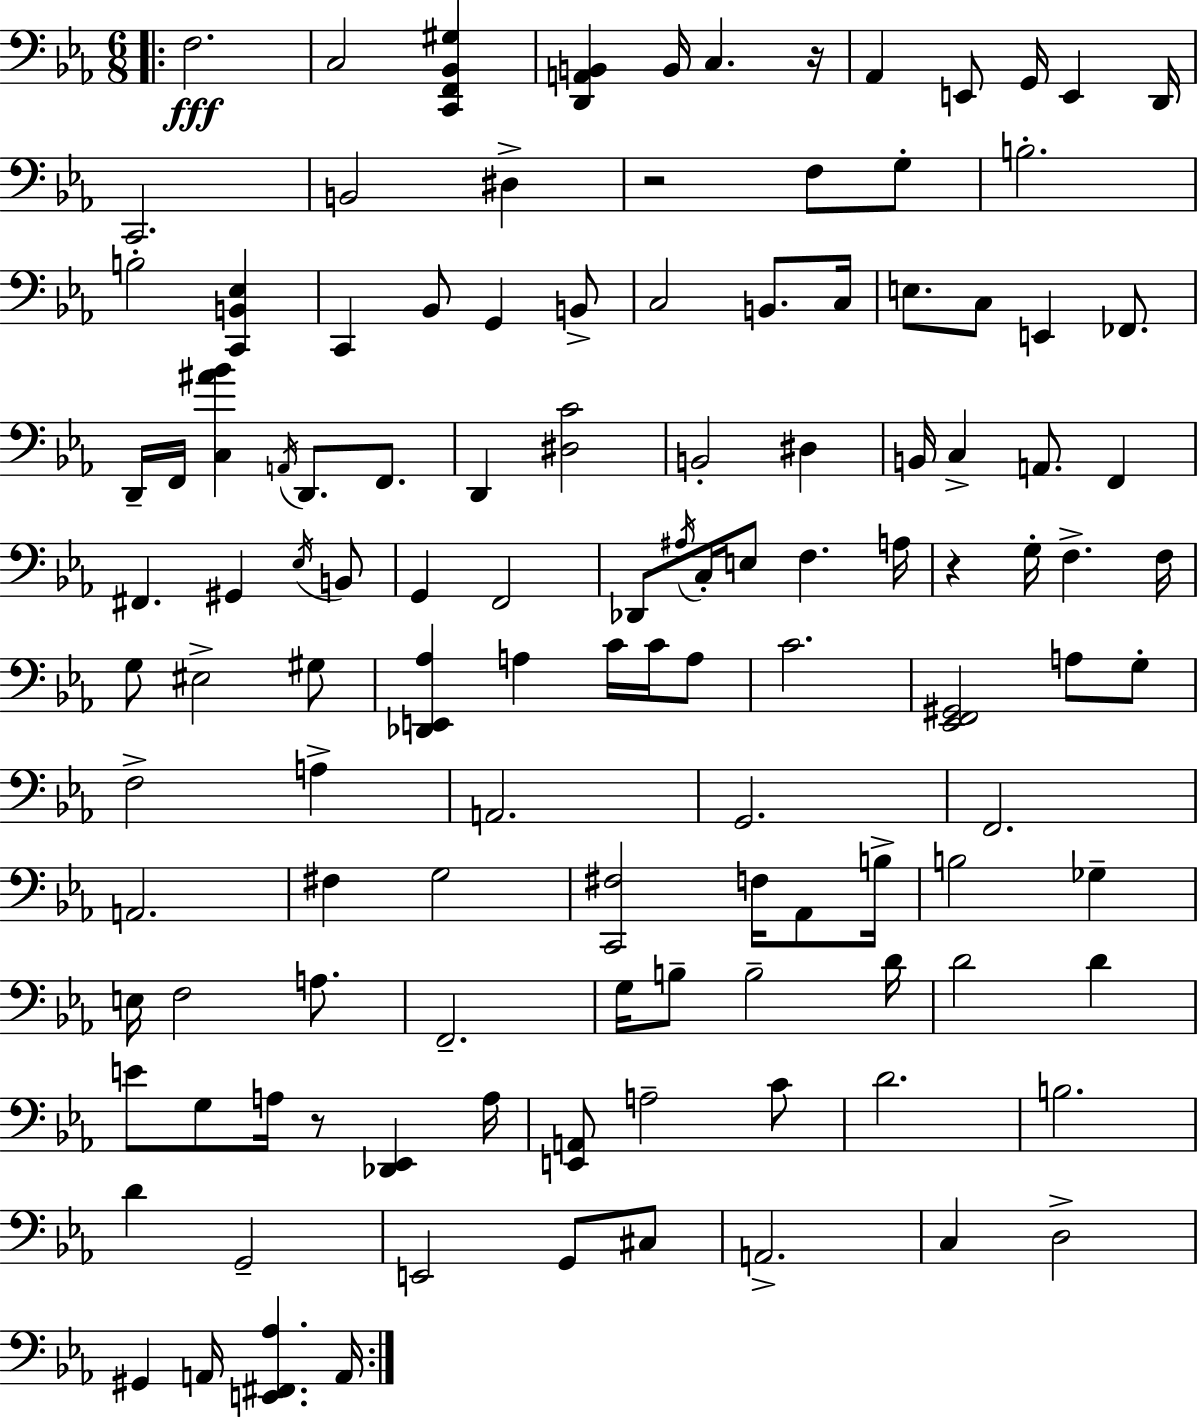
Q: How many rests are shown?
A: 4